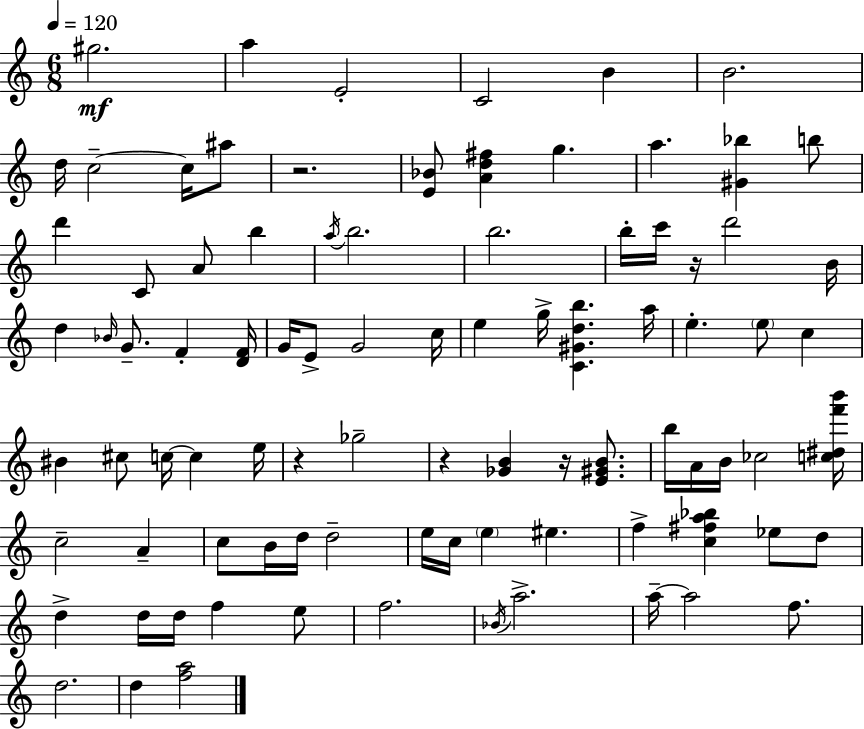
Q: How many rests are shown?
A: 5